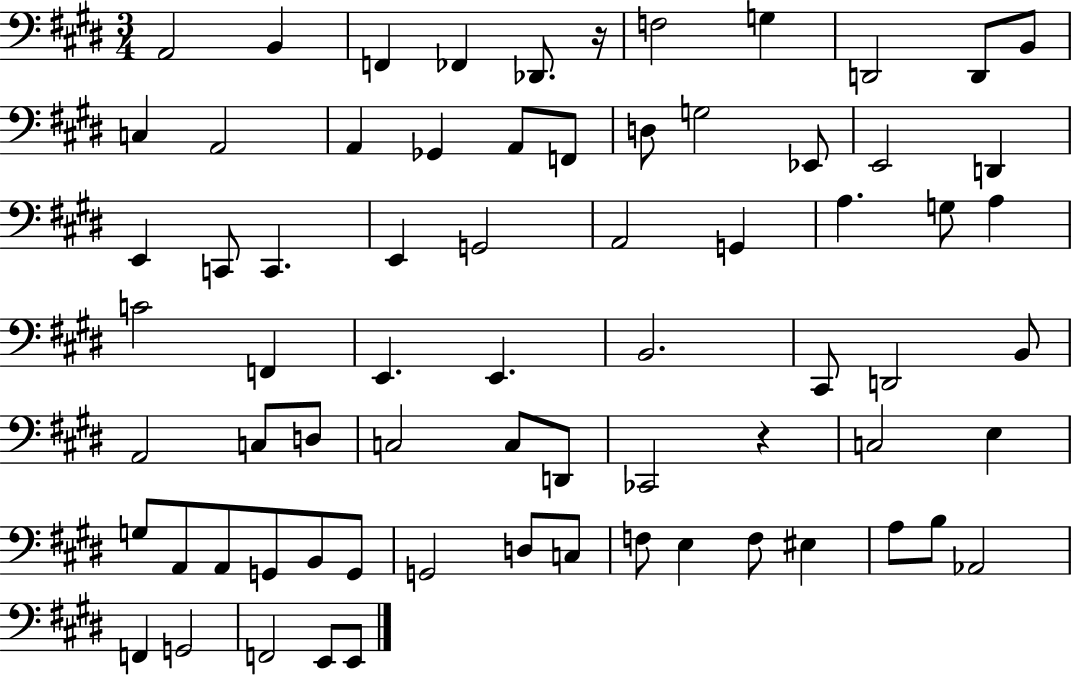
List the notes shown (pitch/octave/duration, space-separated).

A2/h B2/q F2/q Fb2/q Db2/e. R/s F3/h G3/q D2/h D2/e B2/e C3/q A2/h A2/q Gb2/q A2/e F2/e D3/e G3/h Eb2/e E2/h D2/q E2/q C2/e C2/q. E2/q G2/h A2/h G2/q A3/q. G3/e A3/q C4/h F2/q E2/q. E2/q. B2/h. C#2/e D2/h B2/e A2/h C3/e D3/e C3/h C3/e D2/e Cb2/h R/q C3/h E3/q G3/e A2/e A2/e G2/e B2/e G2/e G2/h D3/e C3/e F3/e E3/q F3/e E#3/q A3/e B3/e Ab2/h F2/q G2/h F2/h E2/e E2/e